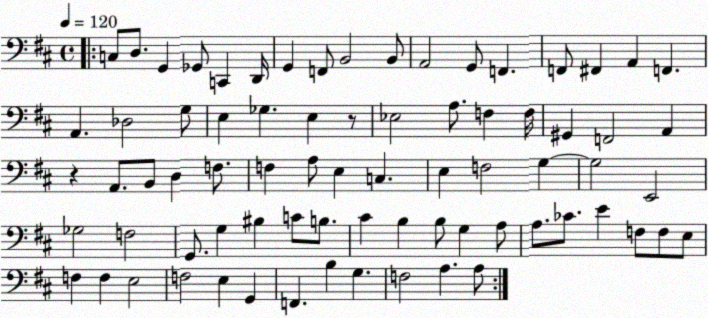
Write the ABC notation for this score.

X:1
T:
M:C
L:1/8
Q:1/4=120
K:D clef=bass
|: =C, D,3/2 G,,2 _G,, =C,,2 D,,/2 | G,,2 =F,, B,,4 B,, | A,,4 G,, =F,,3 | =F,, ^F,,2 A,,2 =F,,3 |
A,,3 _D,4 G, | E,2 _G,3 E,2 z | _E,4 A,3/2 =F,2 =F,/2 | ^G,,2 =F,,4 A,,2 |
z2 A,,3/2 B,, D,2 =F,3/2 | =F,2 A, E,2 =C,3 | E,2 =F,4 G,2- | G,4 E,,4 |
_G,4 =F,4 | G,,3/2 G,2 ^B,2 =C =B,3/2 | C2 B,2 B, G,2 A, | A,3/2 _C3/2 E2 =F, =F, E, |
=F,2 =F,2 E,4 | =F,4 E,2 G,,2 | =F,,3 B,2 G,3 | =F,4 A,3 A, :|